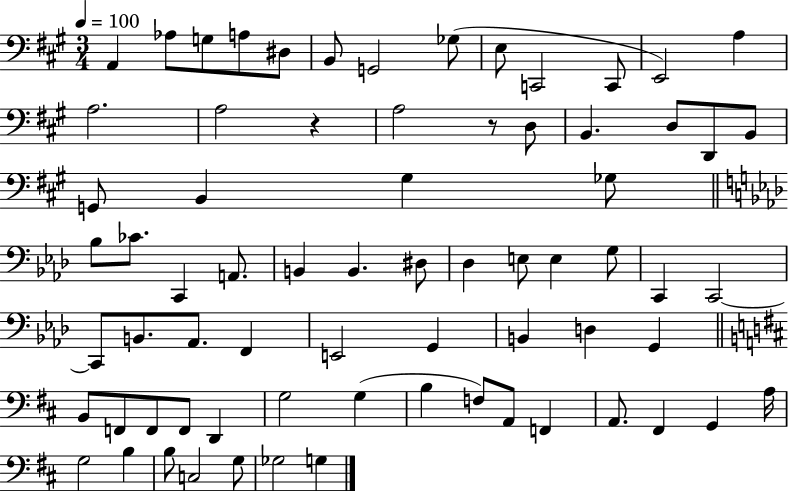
X:1
T:
M:3/4
L:1/8
Q:1/4=100
K:A clef=bass
A,,2 _A, =G, =A, ^D, | B,, =G,,4 (_G, | E, =C,,4 =C,, | E,,4) A,2 |
A,6 | A,4 z2 | A,4 z D, | B,,3 D, D,, B,, |
=G,, B,,2 ^G,2 _G, ||
K:Ab clef=bass
B, _C3/2 =C,,2 =A,,3/2 | =B,,2 =B,,3 ^D, | D,2 =E, =E,2 G, | C,,2 C,,4- |
C,, =B,,3/2 A,,3/2 F,,2 | =E,,4 G,,2 | =B,,2 =D,2 G,,2 ||
K:D clef=bass
B,, =F,, =F,, =F,, D,,2 | G,4 (G,2 | B,2 =F,) A,, =F,,2 | A,,3/2 F,,2 G,,2 A,/2 |
G,4 B,2 | B, =C,4 G, | _G,4 =G,2 |]